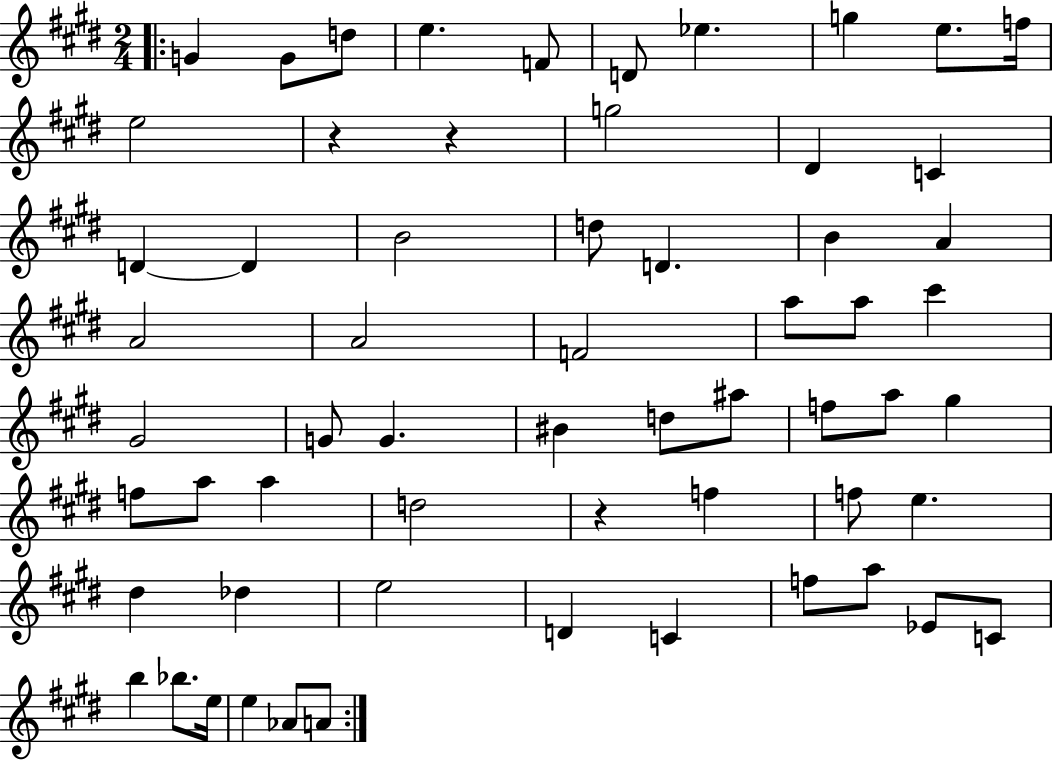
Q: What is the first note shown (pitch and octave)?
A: G4